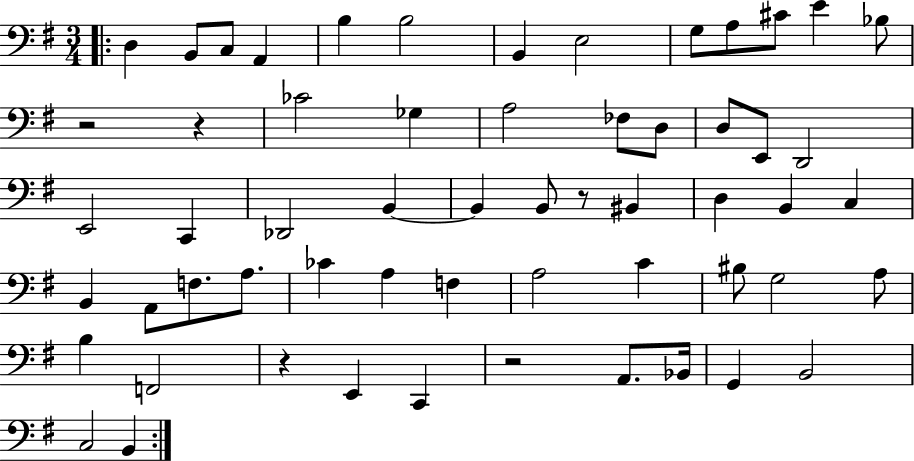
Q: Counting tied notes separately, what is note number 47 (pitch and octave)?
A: C2